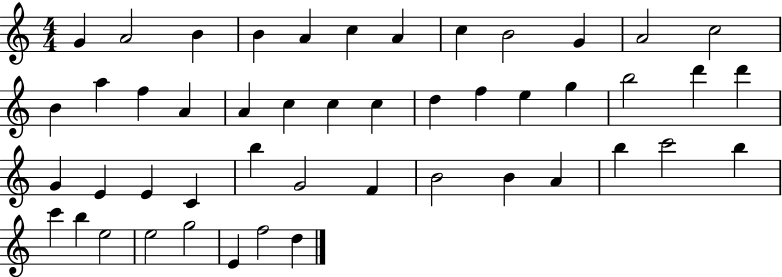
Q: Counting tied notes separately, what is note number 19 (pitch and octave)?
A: C5